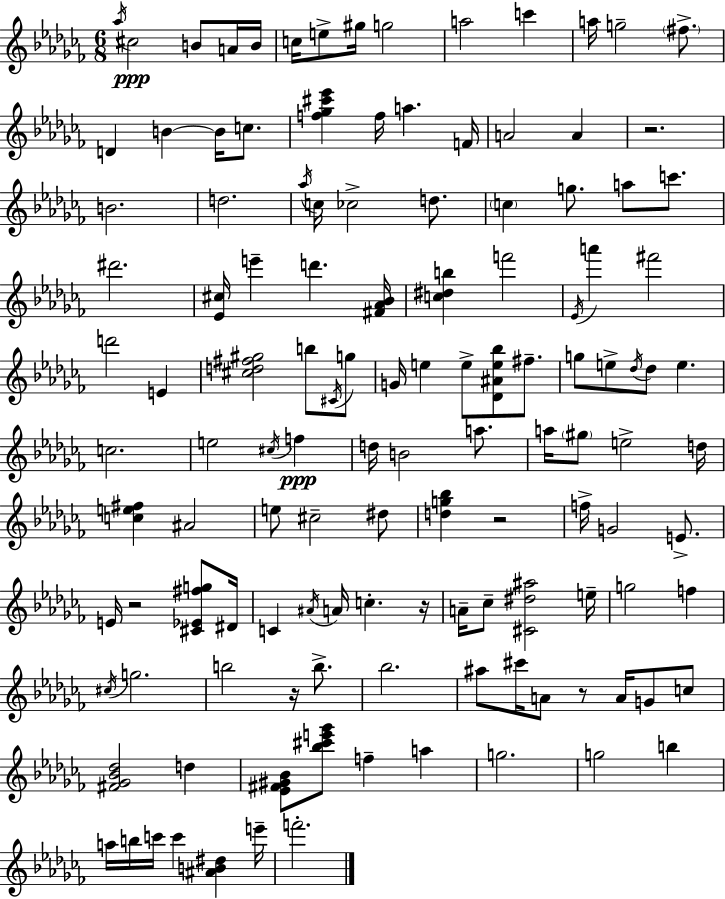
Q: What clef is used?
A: treble